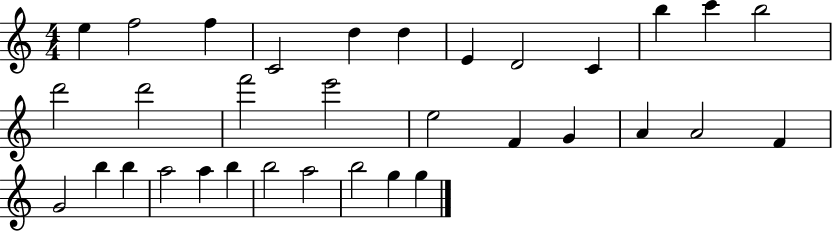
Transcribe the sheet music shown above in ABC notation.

X:1
T:
M:4/4
L:1/8
K:C
e2 f4 f2 | C4 d2 d2 | E2 D4 C2 | b2 c'2 b4 |
d'4 d'4 | f'4 e'4 | e4 F2 G2 | A2 A4 F2 |
G4 b2 b2 | a4 a2 b2 | b4 a4 | b4 g2 g2 |]